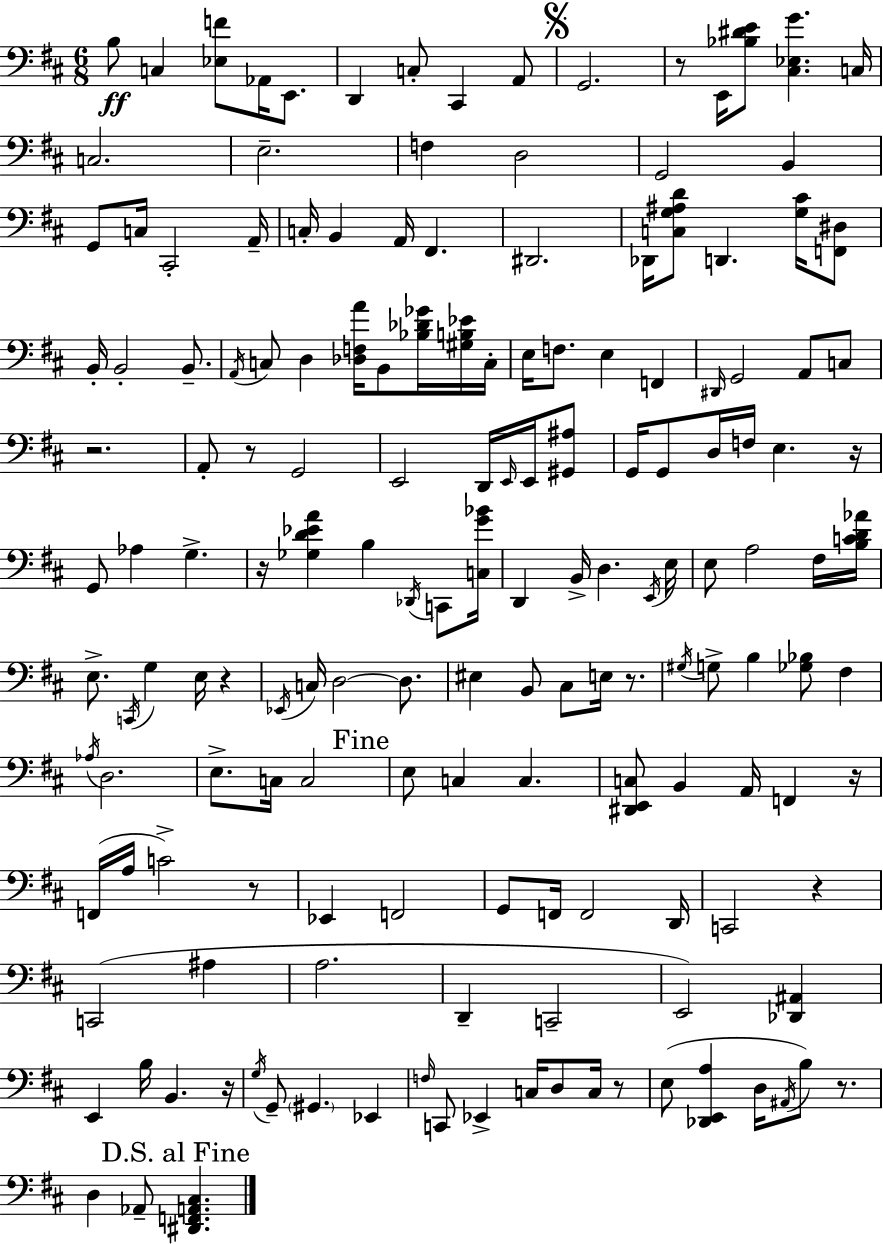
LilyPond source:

{
  \clef bass
  \numericTimeSignature
  \time 6/8
  \key d \major
  b8\ff c4 <ees f'>8 aes,16 e,8. | d,4 c8-. cis,4 a,8 | \mark \markup { \musicglyph "scripts.segno" } g,2. | r8 e,16 <bes dis' e'>8 <cis ees g'>4. c16 | \break c2. | e2.-- | f4 d2 | g,2 b,4 | \break g,8 c16 cis,2-. a,16-- | c16-. b,4 a,16 fis,4. | dis,2. | des,16 <c g ais d'>8 d,4. <g cis'>16 <f, dis>8 | \break b,16-. b,2-. b,8.-- | \acciaccatura { a,16 } c8 d4 <des f a'>16 b,8 <bes des' ges'>16 <gis b ees'>16 c16-. | e16 f8. e4 f,4 | \grace { dis,16 } g,2 a,8 c8 | \break r2. | a,8-. r8 g,2 | e,2 d,16 \grace { e,16 } e,16 <gis, ais>8 | g,16 g,8 d16 f16 e4. r16 | \break g,8 aes4 g4.-> | r16 <ges d' ees' a'>4 b4 \acciaccatura { des,16 } c,8 <c g' bes'>16 | d,4 b,16-> d4. \acciaccatura { e,16 } e16 | e8 a2 fis16 <b c' d' aes'>16 | \break e8.-> \acciaccatura { c,16 } g4 e16 r4 | \acciaccatura { ees,16 } c16 d2~ d8. | eis4 b,8 cis8 e16 r8. | \acciaccatura { gis16 } g8-> b4 <ges bes>8 fis4 | \break \acciaccatura { aes16 } d2. | e8.-> c16 c2 | \once \override Score.RehearsalMark.break-visibility = #begin-of-line-invisible \once \override Score.RehearsalMark.self-alignment-X = #RIGHT \mark "Fine" e8 c4 c4. | <dis, e, c>8 b,4 a,16 f,4 r16 | \break f,16( a16 c'2->) r8 | ees,4 f,2 | g,8 f,16 f,2 d,16 | c,2 r4 | \break c,2( ais4 | a2. | d,4-- c,2-- | e,2) <des, ais,>4 | \break e,4 b16 b,4. r16 | \acciaccatura { g16 } g,8-- \parenthesize gis,4. ees,4 | \grace { f16 } c,8 ees,4-> c16 d8 c16 r8 | e8( <des, e, a>4 d16 \acciaccatura { ais,16 } b8) r8. | \break d4 aes,8-- <dis, f, a, cis>4. | \once \override Score.RehearsalMark.break-visibility = #begin-of-line-invisible \once \override Score.RehearsalMark.self-alignment-X = #RIGHT \mark "D.S. al Fine" \bar "|."
}